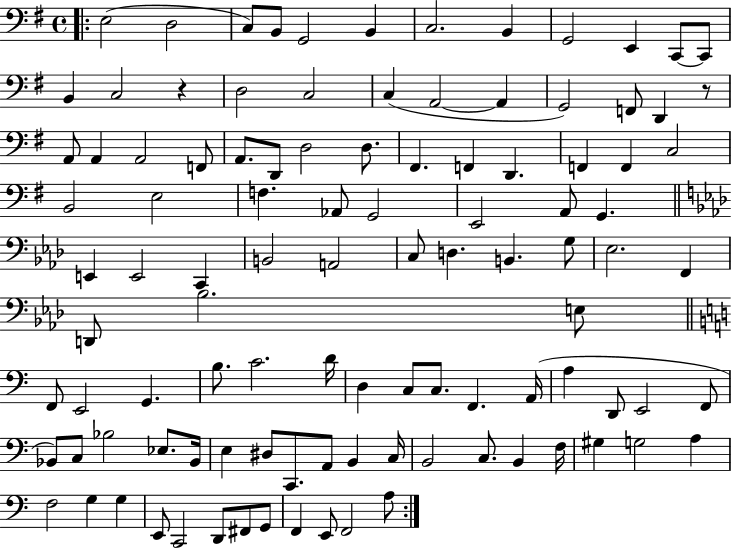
{
  \clef bass
  \time 4/4
  \defaultTimeSignature
  \key g \major
  \repeat volta 2 { \bar ".|:" e2( d2 | c8) b,8 g,2 b,4 | c2. b,4 | g,2 e,4 c,8~ c,8 | \break b,4 c2 r4 | d2 c2 | c4( a,2~ a,4 | g,2) f,8 d,4 r8 | \break a,8 a,4 a,2 f,8 | a,8. d,8 d2 d8. | fis,4. f,4 d,4. | f,4 f,4 c2 | \break b,2 e2 | f4. aes,8 g,2 | e,2 a,8 g,4. | \bar "||" \break \key f \minor e,4 e,2 c,4 | b,2 a,2 | c8 d4. b,4. g8 | ees2. f,4 | \break d,8 bes2. e8 | \bar "||" \break \key c \major f,8 e,2 g,4. | b8. c'2. d'16 | d4 c8 c8. f,4. a,16( | a4 d,8 e,2 f,8 | \break bes,8) c8 bes2 ees8. bes,16 | e4 dis8 c,8. a,8 b,4 c16 | b,2 c8. b,4 f16 | gis4 g2 a4 | \break f2 g4 g4 | e,8 c,2 d,8 fis,8 g,8 | f,4 e,8 f,2 a8 | }
}